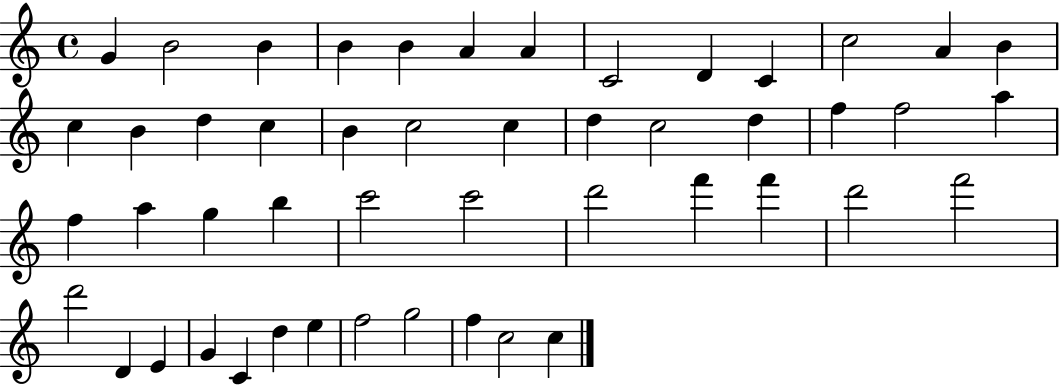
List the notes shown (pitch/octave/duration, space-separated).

G4/q B4/h B4/q B4/q B4/q A4/q A4/q C4/h D4/q C4/q C5/h A4/q B4/q C5/q B4/q D5/q C5/q B4/q C5/h C5/q D5/q C5/h D5/q F5/q F5/h A5/q F5/q A5/q G5/q B5/q C6/h C6/h D6/h F6/q F6/q D6/h F6/h D6/h D4/q E4/q G4/q C4/q D5/q E5/q F5/h G5/h F5/q C5/h C5/q